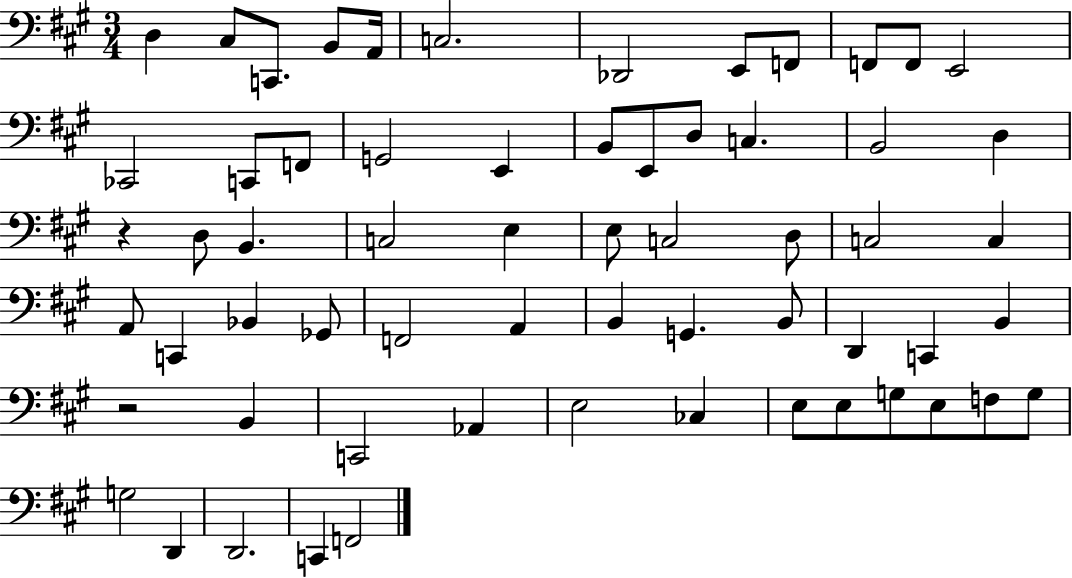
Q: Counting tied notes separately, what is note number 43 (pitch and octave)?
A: C2